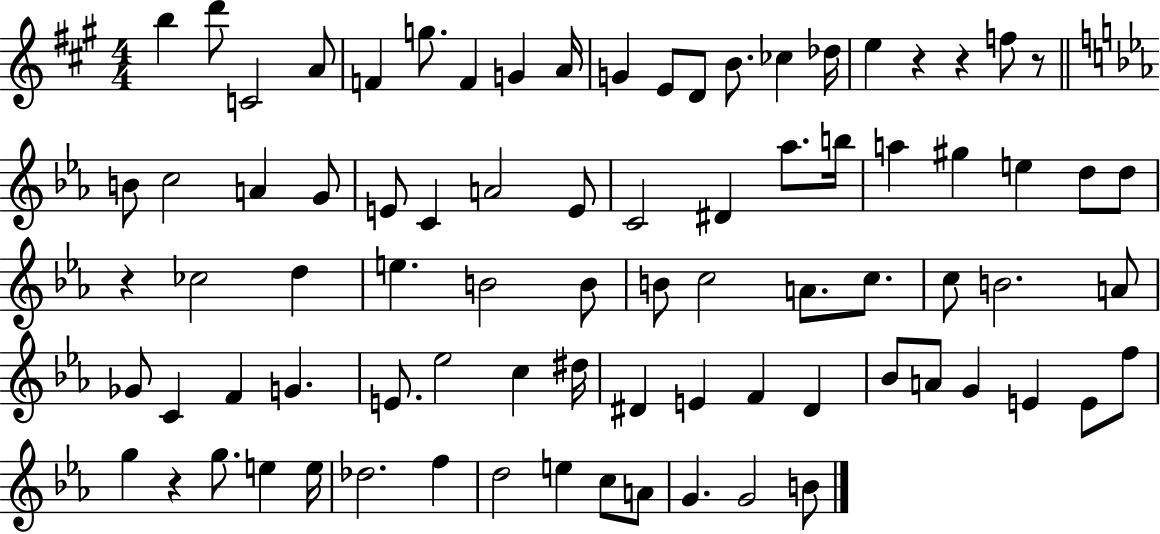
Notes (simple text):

B5/q D6/e C4/h A4/e F4/q G5/e. F4/q G4/q A4/s G4/q E4/e D4/e B4/e. Cb5/q Db5/s E5/q R/q R/q F5/e R/e B4/e C5/h A4/q G4/e E4/e C4/q A4/h E4/e C4/h D#4/q Ab5/e. B5/s A5/q G#5/q E5/q D5/e D5/e R/q Cb5/h D5/q E5/q. B4/h B4/e B4/e C5/h A4/e. C5/e. C5/e B4/h. A4/e Gb4/e C4/q F4/q G4/q. E4/e. Eb5/h C5/q D#5/s D#4/q E4/q F4/q D#4/q Bb4/e A4/e G4/q E4/q E4/e F5/e G5/q R/q G5/e. E5/q E5/s Db5/h. F5/q D5/h E5/q C5/e A4/e G4/q. G4/h B4/e